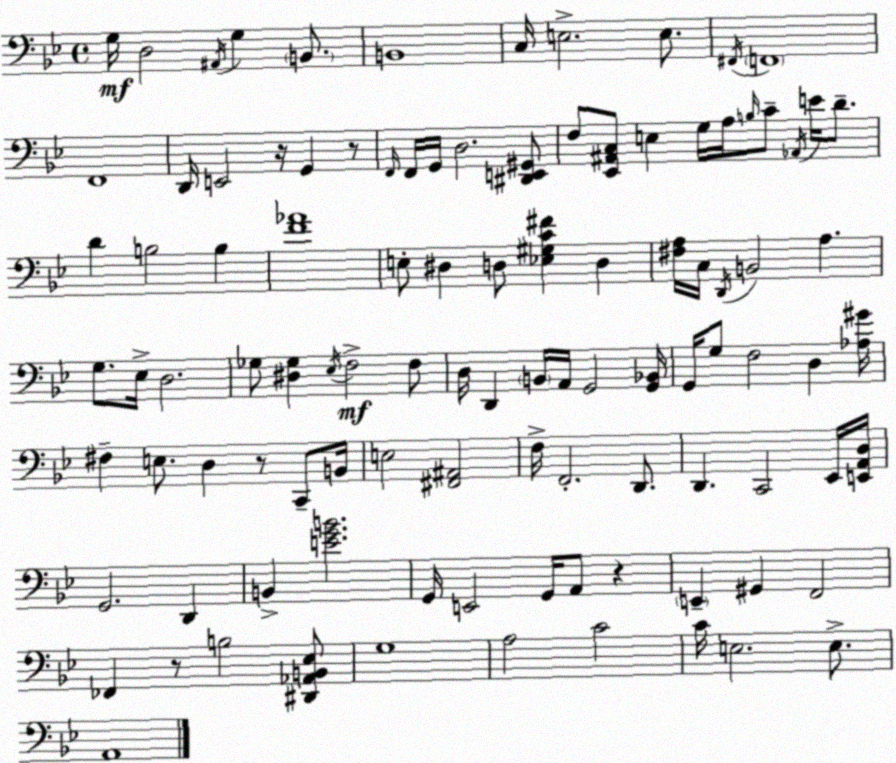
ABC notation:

X:1
T:
M:C
L:1/8
K:Bb clef=bass
!mf!G,/2 D,4 {/^A,,/2} G,2 =B,,3/2 | =B,,8 | C,/2 !accent!=E,6 =E,3/2 | {/^F,,/2} =F,,8 |
F,,8 | D,,/2 =E,,4 z/2 G,,2 z | {F,,/2} F,,/2 G,,/2 D,6 [^D,,=E,,^G,,] | F, [E,,^A,,C,] =E,2 G,/2 =A,/2 {=B,/2} !tenuto!C {/_A,,/2} =E/2 !tenuto!D3/2 |
D2 =B,4 =B,2 | [F_A]8 | .=E, ^D,2 =D, [_E,^G,C^F]2 =D,2 | [^F,A,]/2 C,/2 {/D,,/2} =B,,4 A,3 |
G,3/2 !accent!E,/2 D,6 | _G, [^D,_G,]2 {/E,/2} !mf!!accent!F,4 F, | D,/2 D,,2 =B,,/2 A,,/2 G,,4 [G,,_B,,]/2 | G,,/2 G, F,4 D,2 [_A,^G]/2 |
!tenuto!^F,2 =E,3/2 D,2 z !tenuto!C,, =B,,/2 | =E,4 [^F,,^A,,]4 | !accent!F,/2 .F,,6 D,,3/2 | D,,3 C,,4 E,,/2 [=E,,A,,D,]/2 |
G,,6 D,,2 | !accent!=B,,2 [=EG=B]6 | G,,/2 =E,,4 G,,/2 A,, z2 | !tenuto!=E,,2 ^G,,2 F,,4 |
_F,,2 z =B,4 [^D,,_A,,=B,,E,] | G,8 | A,4 C4 | C/2 =E,6 !accent!=E,3/2 |
A,,8 |]